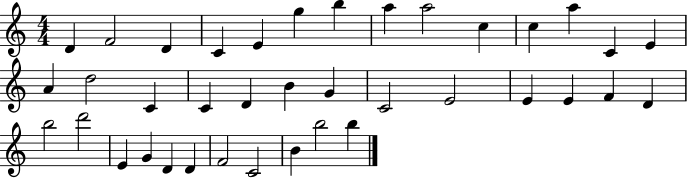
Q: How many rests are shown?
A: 0